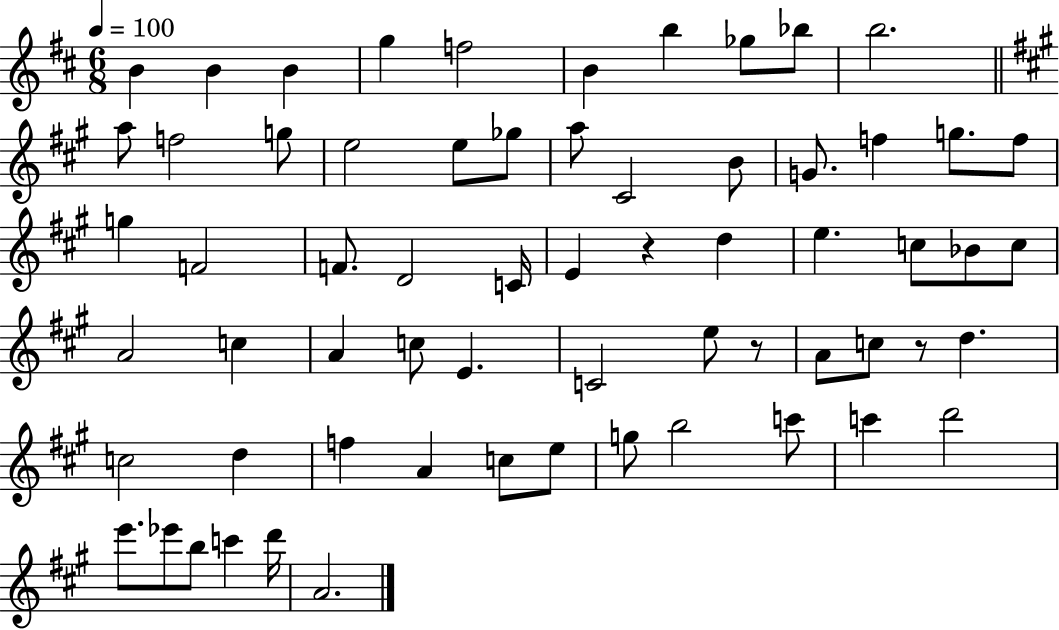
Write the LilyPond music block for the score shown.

{
  \clef treble
  \numericTimeSignature
  \time 6/8
  \key d \major
  \tempo 4 = 100
  b'4 b'4 b'4 | g''4 f''2 | b'4 b''4 ges''8 bes''8 | b''2. | \break \bar "||" \break \key a \major a''8 f''2 g''8 | e''2 e''8 ges''8 | a''8 cis'2 b'8 | g'8. f''4 g''8. f''8 | \break g''4 f'2 | f'8. d'2 c'16 | e'4 r4 d''4 | e''4. c''8 bes'8 c''8 | \break a'2 c''4 | a'4 c''8 e'4. | c'2 e''8 r8 | a'8 c''8 r8 d''4. | \break c''2 d''4 | f''4 a'4 c''8 e''8 | g''8 b''2 c'''8 | c'''4 d'''2 | \break e'''8. ees'''8 b''8 c'''4 d'''16 | a'2. | \bar "|."
}